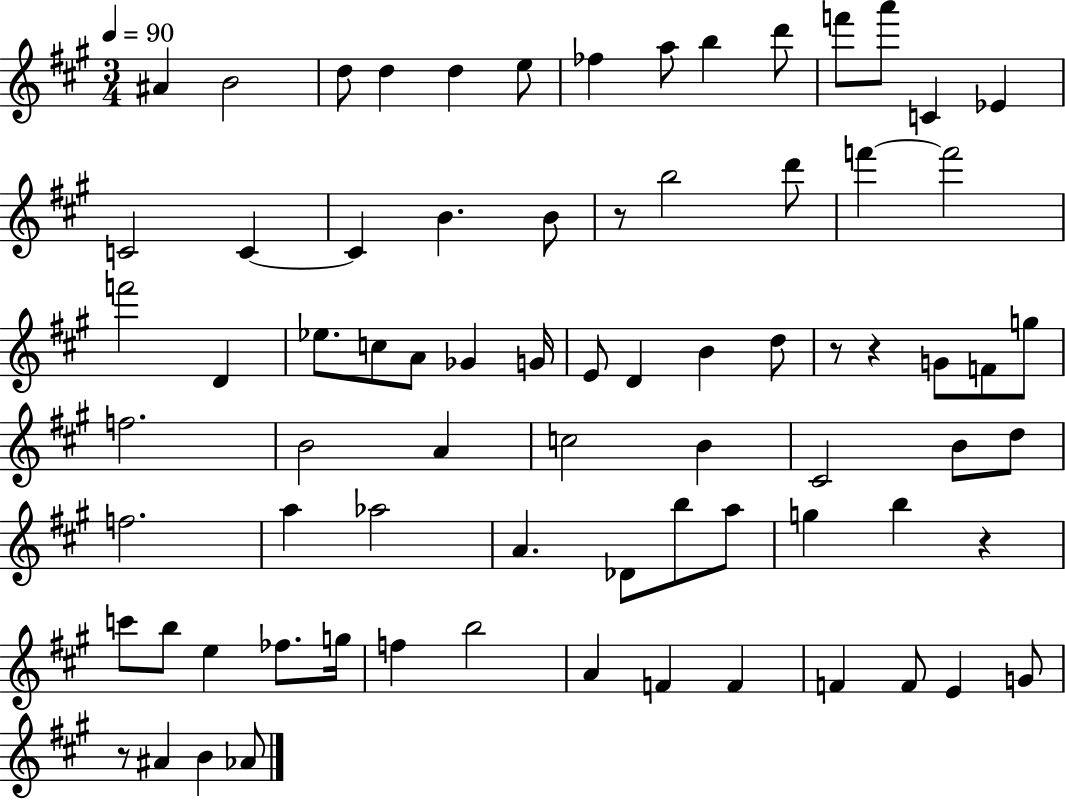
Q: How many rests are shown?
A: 5